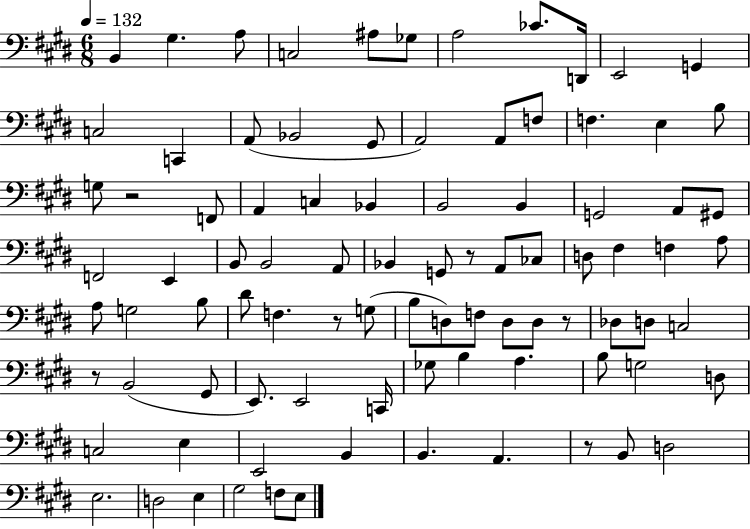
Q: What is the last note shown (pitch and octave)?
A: E3